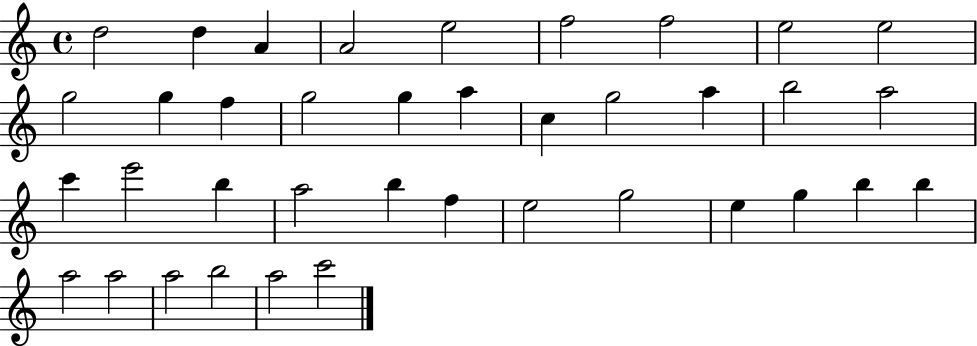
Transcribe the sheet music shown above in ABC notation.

X:1
T:
M:C
L:1/8
K:C
d4 d2 A2 | A4 e4 | f4 f4 | e4 e4 |
g4 g2 f2 | g4 g2 a2 | c2 g4 a2 | b4 a4 |
c'2 e'4 b2 | a4 b2 f2 | e4 g4 | e2 g2 b2 b2 |
a4 a4 | a4 b4 | a4 c'4 |]